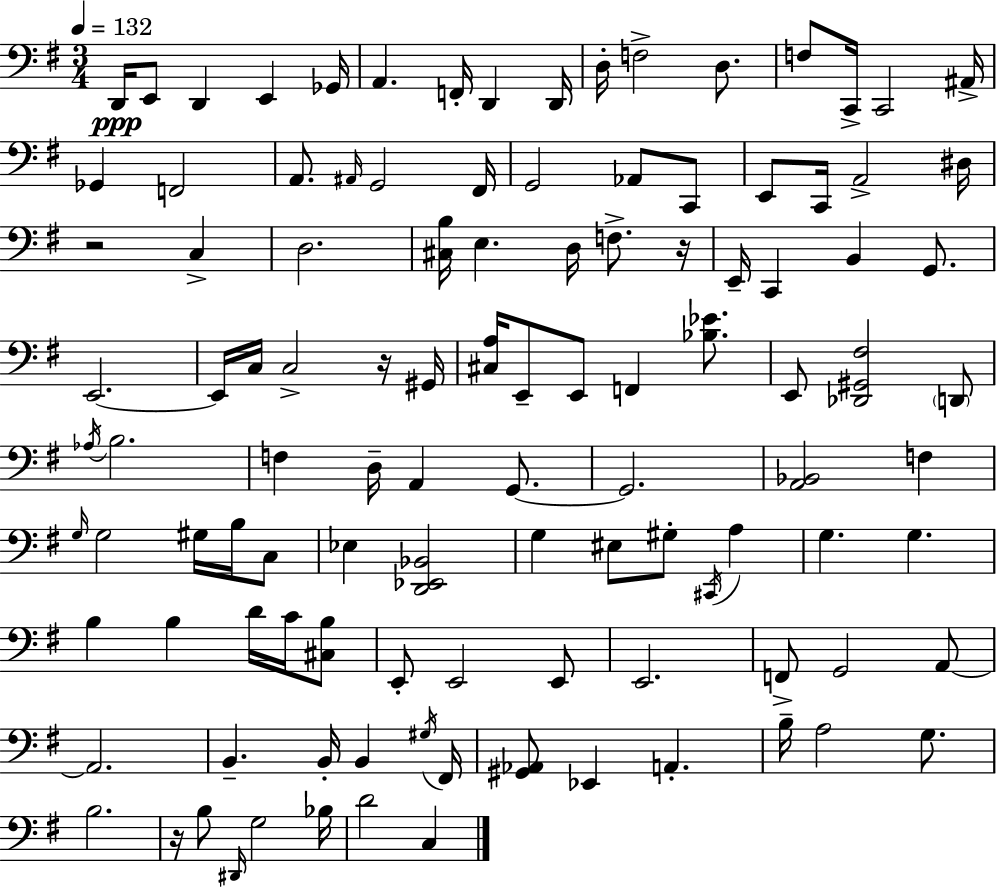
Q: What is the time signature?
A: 3/4